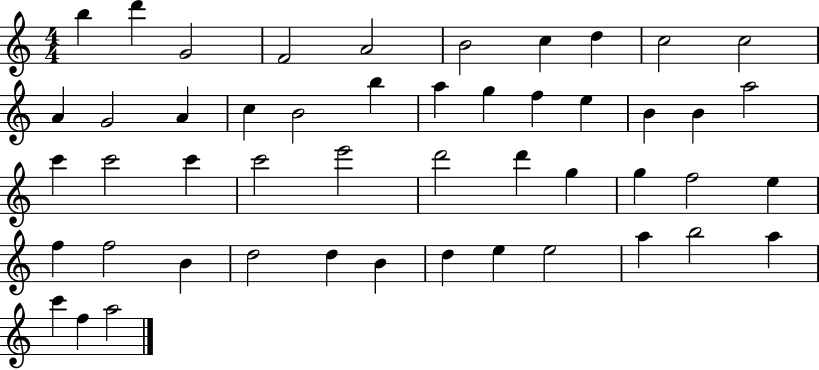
{
  \clef treble
  \numericTimeSignature
  \time 4/4
  \key c \major
  b''4 d'''4 g'2 | f'2 a'2 | b'2 c''4 d''4 | c''2 c''2 | \break a'4 g'2 a'4 | c''4 b'2 b''4 | a''4 g''4 f''4 e''4 | b'4 b'4 a''2 | \break c'''4 c'''2 c'''4 | c'''2 e'''2 | d'''2 d'''4 g''4 | g''4 f''2 e''4 | \break f''4 f''2 b'4 | d''2 d''4 b'4 | d''4 e''4 e''2 | a''4 b''2 a''4 | \break c'''4 f''4 a''2 | \bar "|."
}